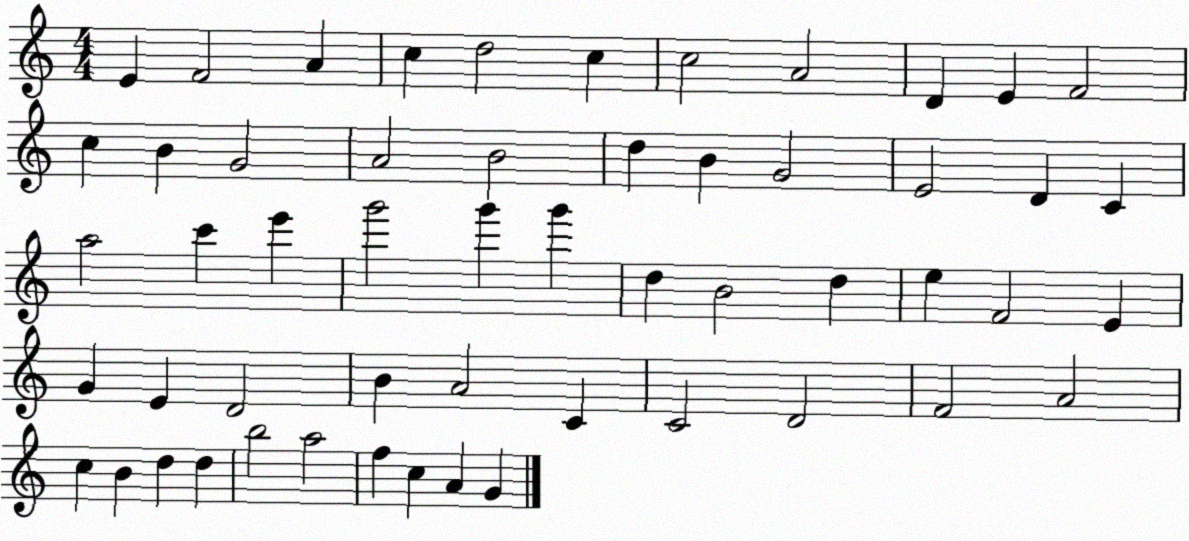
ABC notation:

X:1
T:
M:4/4
L:1/8
K:C
E2 F4 A2 | c2 d4 c2 | c4 A4 | D2 E2 F4 |
c2 B2 G4 | A4 B4 | d2 B2 G4 | E4 D2 C2 |
a4 c'2 e'2 | g'4 g'2 g'2 | d2 B4 d2 | e2 F4 E2 |
G2 E2 D4 | B2 A4 C2 | C4 D4 | F4 A4 |
c2 B2 d2 d2 | b4 a4 | f2 c2 A2 G2 |]